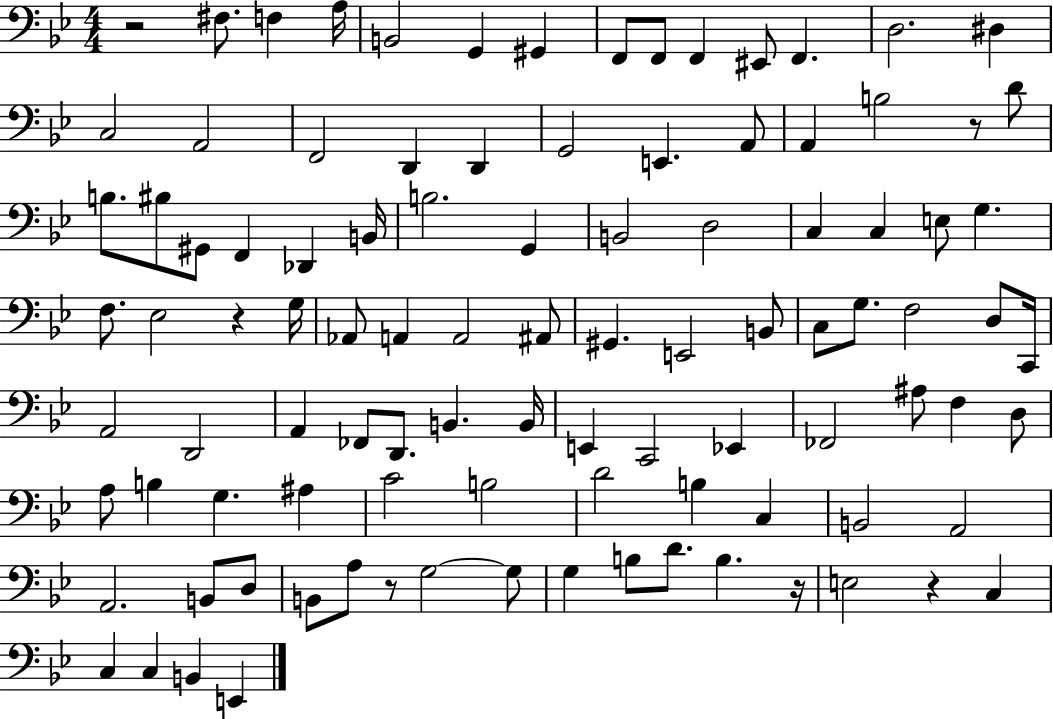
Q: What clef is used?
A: bass